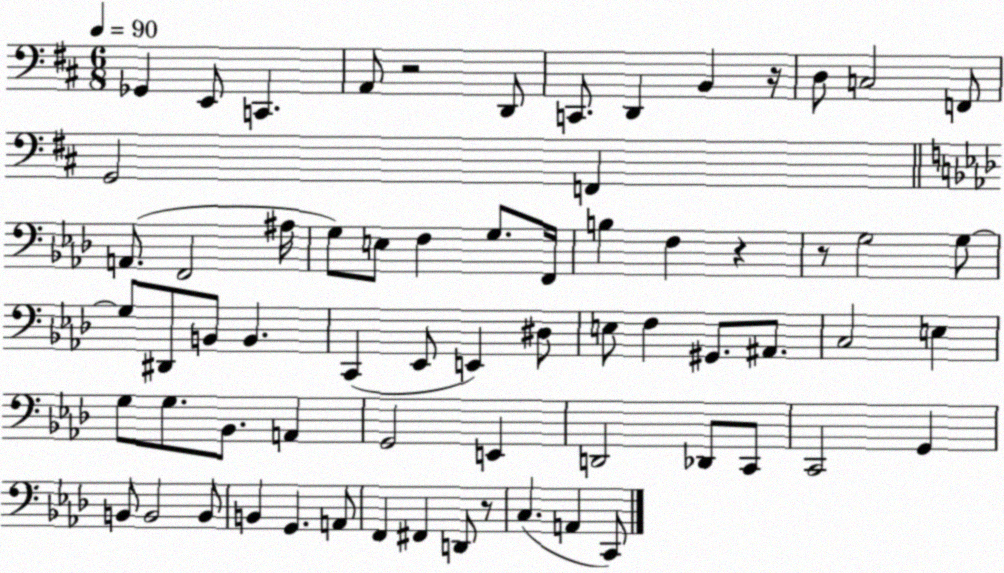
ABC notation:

X:1
T:
M:6/8
L:1/8
Q:1/4=90
K:D clef=bass
_G,,2 E,, =C,,3 | A,, z4 D,, | =C,,3/2 D,,2 B,,2 z/2 | D, =C,4 =F,, |
G,,4 =F,,2 ||
K:Fm clef=bass
(=A,,3/2 F,,4 ^A,/2 | G,) =E, F,2 G,3/2 F,,/2 | =B,2 F,2 z2 | z G,4 G,- |
G, ^D,, =B,, =B,,3 | (C,,2 E,, =E,,2) ^D, | =E, F,2 ^G,,3/2 ^A,,3/2 | C,4 =E,2 |
G, G,3/2 B,,3/2 =A,,2 | G,,4 =E,,2 | =D,,4 _D,, C,, | C,,4 G,,2 |
=B,, =B,,4 =B,, | =B,,2 G,,3 =A,, | F,,2 ^F,,2 =D,, z | (C,3 =A,,2 C,,) |]